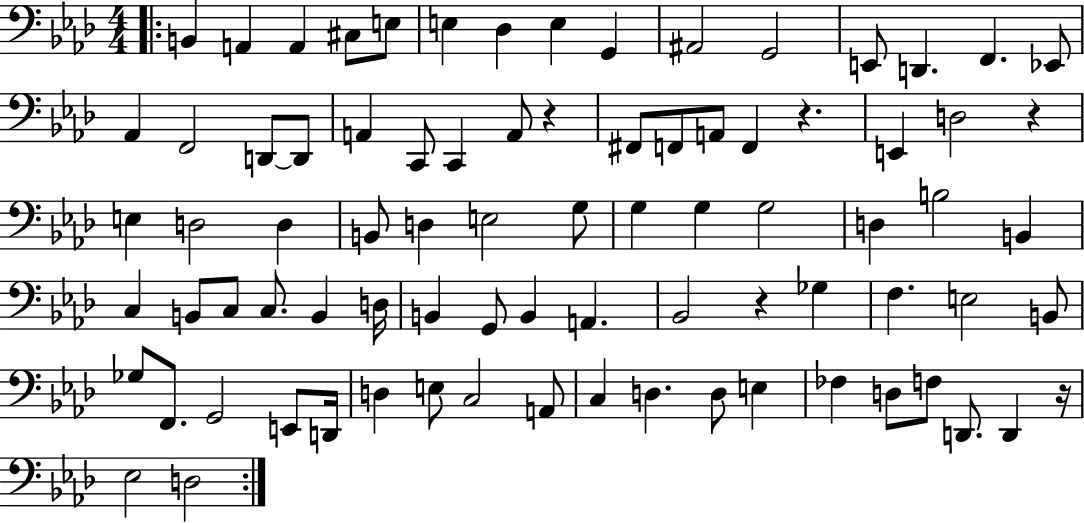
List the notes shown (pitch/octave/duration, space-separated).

B2/q A2/q A2/q C#3/e E3/e E3/q Db3/q E3/q G2/q A#2/h G2/h E2/e D2/q. F2/q. Eb2/e Ab2/q F2/h D2/e D2/e A2/q C2/e C2/q A2/e R/q F#2/e F2/e A2/e F2/q R/q. E2/q D3/h R/q E3/q D3/h D3/q B2/e D3/q E3/h G3/e G3/q G3/q G3/h D3/q B3/h B2/q C3/q B2/e C3/e C3/e. B2/q D3/s B2/q G2/e B2/q A2/q. Bb2/h R/q Gb3/q F3/q. E3/h B2/e Gb3/e F2/e. G2/h E2/e D2/s D3/q E3/e C3/h A2/e C3/q D3/q. D3/e E3/q Fb3/q D3/e F3/e D2/e. D2/q R/s Eb3/h D3/h